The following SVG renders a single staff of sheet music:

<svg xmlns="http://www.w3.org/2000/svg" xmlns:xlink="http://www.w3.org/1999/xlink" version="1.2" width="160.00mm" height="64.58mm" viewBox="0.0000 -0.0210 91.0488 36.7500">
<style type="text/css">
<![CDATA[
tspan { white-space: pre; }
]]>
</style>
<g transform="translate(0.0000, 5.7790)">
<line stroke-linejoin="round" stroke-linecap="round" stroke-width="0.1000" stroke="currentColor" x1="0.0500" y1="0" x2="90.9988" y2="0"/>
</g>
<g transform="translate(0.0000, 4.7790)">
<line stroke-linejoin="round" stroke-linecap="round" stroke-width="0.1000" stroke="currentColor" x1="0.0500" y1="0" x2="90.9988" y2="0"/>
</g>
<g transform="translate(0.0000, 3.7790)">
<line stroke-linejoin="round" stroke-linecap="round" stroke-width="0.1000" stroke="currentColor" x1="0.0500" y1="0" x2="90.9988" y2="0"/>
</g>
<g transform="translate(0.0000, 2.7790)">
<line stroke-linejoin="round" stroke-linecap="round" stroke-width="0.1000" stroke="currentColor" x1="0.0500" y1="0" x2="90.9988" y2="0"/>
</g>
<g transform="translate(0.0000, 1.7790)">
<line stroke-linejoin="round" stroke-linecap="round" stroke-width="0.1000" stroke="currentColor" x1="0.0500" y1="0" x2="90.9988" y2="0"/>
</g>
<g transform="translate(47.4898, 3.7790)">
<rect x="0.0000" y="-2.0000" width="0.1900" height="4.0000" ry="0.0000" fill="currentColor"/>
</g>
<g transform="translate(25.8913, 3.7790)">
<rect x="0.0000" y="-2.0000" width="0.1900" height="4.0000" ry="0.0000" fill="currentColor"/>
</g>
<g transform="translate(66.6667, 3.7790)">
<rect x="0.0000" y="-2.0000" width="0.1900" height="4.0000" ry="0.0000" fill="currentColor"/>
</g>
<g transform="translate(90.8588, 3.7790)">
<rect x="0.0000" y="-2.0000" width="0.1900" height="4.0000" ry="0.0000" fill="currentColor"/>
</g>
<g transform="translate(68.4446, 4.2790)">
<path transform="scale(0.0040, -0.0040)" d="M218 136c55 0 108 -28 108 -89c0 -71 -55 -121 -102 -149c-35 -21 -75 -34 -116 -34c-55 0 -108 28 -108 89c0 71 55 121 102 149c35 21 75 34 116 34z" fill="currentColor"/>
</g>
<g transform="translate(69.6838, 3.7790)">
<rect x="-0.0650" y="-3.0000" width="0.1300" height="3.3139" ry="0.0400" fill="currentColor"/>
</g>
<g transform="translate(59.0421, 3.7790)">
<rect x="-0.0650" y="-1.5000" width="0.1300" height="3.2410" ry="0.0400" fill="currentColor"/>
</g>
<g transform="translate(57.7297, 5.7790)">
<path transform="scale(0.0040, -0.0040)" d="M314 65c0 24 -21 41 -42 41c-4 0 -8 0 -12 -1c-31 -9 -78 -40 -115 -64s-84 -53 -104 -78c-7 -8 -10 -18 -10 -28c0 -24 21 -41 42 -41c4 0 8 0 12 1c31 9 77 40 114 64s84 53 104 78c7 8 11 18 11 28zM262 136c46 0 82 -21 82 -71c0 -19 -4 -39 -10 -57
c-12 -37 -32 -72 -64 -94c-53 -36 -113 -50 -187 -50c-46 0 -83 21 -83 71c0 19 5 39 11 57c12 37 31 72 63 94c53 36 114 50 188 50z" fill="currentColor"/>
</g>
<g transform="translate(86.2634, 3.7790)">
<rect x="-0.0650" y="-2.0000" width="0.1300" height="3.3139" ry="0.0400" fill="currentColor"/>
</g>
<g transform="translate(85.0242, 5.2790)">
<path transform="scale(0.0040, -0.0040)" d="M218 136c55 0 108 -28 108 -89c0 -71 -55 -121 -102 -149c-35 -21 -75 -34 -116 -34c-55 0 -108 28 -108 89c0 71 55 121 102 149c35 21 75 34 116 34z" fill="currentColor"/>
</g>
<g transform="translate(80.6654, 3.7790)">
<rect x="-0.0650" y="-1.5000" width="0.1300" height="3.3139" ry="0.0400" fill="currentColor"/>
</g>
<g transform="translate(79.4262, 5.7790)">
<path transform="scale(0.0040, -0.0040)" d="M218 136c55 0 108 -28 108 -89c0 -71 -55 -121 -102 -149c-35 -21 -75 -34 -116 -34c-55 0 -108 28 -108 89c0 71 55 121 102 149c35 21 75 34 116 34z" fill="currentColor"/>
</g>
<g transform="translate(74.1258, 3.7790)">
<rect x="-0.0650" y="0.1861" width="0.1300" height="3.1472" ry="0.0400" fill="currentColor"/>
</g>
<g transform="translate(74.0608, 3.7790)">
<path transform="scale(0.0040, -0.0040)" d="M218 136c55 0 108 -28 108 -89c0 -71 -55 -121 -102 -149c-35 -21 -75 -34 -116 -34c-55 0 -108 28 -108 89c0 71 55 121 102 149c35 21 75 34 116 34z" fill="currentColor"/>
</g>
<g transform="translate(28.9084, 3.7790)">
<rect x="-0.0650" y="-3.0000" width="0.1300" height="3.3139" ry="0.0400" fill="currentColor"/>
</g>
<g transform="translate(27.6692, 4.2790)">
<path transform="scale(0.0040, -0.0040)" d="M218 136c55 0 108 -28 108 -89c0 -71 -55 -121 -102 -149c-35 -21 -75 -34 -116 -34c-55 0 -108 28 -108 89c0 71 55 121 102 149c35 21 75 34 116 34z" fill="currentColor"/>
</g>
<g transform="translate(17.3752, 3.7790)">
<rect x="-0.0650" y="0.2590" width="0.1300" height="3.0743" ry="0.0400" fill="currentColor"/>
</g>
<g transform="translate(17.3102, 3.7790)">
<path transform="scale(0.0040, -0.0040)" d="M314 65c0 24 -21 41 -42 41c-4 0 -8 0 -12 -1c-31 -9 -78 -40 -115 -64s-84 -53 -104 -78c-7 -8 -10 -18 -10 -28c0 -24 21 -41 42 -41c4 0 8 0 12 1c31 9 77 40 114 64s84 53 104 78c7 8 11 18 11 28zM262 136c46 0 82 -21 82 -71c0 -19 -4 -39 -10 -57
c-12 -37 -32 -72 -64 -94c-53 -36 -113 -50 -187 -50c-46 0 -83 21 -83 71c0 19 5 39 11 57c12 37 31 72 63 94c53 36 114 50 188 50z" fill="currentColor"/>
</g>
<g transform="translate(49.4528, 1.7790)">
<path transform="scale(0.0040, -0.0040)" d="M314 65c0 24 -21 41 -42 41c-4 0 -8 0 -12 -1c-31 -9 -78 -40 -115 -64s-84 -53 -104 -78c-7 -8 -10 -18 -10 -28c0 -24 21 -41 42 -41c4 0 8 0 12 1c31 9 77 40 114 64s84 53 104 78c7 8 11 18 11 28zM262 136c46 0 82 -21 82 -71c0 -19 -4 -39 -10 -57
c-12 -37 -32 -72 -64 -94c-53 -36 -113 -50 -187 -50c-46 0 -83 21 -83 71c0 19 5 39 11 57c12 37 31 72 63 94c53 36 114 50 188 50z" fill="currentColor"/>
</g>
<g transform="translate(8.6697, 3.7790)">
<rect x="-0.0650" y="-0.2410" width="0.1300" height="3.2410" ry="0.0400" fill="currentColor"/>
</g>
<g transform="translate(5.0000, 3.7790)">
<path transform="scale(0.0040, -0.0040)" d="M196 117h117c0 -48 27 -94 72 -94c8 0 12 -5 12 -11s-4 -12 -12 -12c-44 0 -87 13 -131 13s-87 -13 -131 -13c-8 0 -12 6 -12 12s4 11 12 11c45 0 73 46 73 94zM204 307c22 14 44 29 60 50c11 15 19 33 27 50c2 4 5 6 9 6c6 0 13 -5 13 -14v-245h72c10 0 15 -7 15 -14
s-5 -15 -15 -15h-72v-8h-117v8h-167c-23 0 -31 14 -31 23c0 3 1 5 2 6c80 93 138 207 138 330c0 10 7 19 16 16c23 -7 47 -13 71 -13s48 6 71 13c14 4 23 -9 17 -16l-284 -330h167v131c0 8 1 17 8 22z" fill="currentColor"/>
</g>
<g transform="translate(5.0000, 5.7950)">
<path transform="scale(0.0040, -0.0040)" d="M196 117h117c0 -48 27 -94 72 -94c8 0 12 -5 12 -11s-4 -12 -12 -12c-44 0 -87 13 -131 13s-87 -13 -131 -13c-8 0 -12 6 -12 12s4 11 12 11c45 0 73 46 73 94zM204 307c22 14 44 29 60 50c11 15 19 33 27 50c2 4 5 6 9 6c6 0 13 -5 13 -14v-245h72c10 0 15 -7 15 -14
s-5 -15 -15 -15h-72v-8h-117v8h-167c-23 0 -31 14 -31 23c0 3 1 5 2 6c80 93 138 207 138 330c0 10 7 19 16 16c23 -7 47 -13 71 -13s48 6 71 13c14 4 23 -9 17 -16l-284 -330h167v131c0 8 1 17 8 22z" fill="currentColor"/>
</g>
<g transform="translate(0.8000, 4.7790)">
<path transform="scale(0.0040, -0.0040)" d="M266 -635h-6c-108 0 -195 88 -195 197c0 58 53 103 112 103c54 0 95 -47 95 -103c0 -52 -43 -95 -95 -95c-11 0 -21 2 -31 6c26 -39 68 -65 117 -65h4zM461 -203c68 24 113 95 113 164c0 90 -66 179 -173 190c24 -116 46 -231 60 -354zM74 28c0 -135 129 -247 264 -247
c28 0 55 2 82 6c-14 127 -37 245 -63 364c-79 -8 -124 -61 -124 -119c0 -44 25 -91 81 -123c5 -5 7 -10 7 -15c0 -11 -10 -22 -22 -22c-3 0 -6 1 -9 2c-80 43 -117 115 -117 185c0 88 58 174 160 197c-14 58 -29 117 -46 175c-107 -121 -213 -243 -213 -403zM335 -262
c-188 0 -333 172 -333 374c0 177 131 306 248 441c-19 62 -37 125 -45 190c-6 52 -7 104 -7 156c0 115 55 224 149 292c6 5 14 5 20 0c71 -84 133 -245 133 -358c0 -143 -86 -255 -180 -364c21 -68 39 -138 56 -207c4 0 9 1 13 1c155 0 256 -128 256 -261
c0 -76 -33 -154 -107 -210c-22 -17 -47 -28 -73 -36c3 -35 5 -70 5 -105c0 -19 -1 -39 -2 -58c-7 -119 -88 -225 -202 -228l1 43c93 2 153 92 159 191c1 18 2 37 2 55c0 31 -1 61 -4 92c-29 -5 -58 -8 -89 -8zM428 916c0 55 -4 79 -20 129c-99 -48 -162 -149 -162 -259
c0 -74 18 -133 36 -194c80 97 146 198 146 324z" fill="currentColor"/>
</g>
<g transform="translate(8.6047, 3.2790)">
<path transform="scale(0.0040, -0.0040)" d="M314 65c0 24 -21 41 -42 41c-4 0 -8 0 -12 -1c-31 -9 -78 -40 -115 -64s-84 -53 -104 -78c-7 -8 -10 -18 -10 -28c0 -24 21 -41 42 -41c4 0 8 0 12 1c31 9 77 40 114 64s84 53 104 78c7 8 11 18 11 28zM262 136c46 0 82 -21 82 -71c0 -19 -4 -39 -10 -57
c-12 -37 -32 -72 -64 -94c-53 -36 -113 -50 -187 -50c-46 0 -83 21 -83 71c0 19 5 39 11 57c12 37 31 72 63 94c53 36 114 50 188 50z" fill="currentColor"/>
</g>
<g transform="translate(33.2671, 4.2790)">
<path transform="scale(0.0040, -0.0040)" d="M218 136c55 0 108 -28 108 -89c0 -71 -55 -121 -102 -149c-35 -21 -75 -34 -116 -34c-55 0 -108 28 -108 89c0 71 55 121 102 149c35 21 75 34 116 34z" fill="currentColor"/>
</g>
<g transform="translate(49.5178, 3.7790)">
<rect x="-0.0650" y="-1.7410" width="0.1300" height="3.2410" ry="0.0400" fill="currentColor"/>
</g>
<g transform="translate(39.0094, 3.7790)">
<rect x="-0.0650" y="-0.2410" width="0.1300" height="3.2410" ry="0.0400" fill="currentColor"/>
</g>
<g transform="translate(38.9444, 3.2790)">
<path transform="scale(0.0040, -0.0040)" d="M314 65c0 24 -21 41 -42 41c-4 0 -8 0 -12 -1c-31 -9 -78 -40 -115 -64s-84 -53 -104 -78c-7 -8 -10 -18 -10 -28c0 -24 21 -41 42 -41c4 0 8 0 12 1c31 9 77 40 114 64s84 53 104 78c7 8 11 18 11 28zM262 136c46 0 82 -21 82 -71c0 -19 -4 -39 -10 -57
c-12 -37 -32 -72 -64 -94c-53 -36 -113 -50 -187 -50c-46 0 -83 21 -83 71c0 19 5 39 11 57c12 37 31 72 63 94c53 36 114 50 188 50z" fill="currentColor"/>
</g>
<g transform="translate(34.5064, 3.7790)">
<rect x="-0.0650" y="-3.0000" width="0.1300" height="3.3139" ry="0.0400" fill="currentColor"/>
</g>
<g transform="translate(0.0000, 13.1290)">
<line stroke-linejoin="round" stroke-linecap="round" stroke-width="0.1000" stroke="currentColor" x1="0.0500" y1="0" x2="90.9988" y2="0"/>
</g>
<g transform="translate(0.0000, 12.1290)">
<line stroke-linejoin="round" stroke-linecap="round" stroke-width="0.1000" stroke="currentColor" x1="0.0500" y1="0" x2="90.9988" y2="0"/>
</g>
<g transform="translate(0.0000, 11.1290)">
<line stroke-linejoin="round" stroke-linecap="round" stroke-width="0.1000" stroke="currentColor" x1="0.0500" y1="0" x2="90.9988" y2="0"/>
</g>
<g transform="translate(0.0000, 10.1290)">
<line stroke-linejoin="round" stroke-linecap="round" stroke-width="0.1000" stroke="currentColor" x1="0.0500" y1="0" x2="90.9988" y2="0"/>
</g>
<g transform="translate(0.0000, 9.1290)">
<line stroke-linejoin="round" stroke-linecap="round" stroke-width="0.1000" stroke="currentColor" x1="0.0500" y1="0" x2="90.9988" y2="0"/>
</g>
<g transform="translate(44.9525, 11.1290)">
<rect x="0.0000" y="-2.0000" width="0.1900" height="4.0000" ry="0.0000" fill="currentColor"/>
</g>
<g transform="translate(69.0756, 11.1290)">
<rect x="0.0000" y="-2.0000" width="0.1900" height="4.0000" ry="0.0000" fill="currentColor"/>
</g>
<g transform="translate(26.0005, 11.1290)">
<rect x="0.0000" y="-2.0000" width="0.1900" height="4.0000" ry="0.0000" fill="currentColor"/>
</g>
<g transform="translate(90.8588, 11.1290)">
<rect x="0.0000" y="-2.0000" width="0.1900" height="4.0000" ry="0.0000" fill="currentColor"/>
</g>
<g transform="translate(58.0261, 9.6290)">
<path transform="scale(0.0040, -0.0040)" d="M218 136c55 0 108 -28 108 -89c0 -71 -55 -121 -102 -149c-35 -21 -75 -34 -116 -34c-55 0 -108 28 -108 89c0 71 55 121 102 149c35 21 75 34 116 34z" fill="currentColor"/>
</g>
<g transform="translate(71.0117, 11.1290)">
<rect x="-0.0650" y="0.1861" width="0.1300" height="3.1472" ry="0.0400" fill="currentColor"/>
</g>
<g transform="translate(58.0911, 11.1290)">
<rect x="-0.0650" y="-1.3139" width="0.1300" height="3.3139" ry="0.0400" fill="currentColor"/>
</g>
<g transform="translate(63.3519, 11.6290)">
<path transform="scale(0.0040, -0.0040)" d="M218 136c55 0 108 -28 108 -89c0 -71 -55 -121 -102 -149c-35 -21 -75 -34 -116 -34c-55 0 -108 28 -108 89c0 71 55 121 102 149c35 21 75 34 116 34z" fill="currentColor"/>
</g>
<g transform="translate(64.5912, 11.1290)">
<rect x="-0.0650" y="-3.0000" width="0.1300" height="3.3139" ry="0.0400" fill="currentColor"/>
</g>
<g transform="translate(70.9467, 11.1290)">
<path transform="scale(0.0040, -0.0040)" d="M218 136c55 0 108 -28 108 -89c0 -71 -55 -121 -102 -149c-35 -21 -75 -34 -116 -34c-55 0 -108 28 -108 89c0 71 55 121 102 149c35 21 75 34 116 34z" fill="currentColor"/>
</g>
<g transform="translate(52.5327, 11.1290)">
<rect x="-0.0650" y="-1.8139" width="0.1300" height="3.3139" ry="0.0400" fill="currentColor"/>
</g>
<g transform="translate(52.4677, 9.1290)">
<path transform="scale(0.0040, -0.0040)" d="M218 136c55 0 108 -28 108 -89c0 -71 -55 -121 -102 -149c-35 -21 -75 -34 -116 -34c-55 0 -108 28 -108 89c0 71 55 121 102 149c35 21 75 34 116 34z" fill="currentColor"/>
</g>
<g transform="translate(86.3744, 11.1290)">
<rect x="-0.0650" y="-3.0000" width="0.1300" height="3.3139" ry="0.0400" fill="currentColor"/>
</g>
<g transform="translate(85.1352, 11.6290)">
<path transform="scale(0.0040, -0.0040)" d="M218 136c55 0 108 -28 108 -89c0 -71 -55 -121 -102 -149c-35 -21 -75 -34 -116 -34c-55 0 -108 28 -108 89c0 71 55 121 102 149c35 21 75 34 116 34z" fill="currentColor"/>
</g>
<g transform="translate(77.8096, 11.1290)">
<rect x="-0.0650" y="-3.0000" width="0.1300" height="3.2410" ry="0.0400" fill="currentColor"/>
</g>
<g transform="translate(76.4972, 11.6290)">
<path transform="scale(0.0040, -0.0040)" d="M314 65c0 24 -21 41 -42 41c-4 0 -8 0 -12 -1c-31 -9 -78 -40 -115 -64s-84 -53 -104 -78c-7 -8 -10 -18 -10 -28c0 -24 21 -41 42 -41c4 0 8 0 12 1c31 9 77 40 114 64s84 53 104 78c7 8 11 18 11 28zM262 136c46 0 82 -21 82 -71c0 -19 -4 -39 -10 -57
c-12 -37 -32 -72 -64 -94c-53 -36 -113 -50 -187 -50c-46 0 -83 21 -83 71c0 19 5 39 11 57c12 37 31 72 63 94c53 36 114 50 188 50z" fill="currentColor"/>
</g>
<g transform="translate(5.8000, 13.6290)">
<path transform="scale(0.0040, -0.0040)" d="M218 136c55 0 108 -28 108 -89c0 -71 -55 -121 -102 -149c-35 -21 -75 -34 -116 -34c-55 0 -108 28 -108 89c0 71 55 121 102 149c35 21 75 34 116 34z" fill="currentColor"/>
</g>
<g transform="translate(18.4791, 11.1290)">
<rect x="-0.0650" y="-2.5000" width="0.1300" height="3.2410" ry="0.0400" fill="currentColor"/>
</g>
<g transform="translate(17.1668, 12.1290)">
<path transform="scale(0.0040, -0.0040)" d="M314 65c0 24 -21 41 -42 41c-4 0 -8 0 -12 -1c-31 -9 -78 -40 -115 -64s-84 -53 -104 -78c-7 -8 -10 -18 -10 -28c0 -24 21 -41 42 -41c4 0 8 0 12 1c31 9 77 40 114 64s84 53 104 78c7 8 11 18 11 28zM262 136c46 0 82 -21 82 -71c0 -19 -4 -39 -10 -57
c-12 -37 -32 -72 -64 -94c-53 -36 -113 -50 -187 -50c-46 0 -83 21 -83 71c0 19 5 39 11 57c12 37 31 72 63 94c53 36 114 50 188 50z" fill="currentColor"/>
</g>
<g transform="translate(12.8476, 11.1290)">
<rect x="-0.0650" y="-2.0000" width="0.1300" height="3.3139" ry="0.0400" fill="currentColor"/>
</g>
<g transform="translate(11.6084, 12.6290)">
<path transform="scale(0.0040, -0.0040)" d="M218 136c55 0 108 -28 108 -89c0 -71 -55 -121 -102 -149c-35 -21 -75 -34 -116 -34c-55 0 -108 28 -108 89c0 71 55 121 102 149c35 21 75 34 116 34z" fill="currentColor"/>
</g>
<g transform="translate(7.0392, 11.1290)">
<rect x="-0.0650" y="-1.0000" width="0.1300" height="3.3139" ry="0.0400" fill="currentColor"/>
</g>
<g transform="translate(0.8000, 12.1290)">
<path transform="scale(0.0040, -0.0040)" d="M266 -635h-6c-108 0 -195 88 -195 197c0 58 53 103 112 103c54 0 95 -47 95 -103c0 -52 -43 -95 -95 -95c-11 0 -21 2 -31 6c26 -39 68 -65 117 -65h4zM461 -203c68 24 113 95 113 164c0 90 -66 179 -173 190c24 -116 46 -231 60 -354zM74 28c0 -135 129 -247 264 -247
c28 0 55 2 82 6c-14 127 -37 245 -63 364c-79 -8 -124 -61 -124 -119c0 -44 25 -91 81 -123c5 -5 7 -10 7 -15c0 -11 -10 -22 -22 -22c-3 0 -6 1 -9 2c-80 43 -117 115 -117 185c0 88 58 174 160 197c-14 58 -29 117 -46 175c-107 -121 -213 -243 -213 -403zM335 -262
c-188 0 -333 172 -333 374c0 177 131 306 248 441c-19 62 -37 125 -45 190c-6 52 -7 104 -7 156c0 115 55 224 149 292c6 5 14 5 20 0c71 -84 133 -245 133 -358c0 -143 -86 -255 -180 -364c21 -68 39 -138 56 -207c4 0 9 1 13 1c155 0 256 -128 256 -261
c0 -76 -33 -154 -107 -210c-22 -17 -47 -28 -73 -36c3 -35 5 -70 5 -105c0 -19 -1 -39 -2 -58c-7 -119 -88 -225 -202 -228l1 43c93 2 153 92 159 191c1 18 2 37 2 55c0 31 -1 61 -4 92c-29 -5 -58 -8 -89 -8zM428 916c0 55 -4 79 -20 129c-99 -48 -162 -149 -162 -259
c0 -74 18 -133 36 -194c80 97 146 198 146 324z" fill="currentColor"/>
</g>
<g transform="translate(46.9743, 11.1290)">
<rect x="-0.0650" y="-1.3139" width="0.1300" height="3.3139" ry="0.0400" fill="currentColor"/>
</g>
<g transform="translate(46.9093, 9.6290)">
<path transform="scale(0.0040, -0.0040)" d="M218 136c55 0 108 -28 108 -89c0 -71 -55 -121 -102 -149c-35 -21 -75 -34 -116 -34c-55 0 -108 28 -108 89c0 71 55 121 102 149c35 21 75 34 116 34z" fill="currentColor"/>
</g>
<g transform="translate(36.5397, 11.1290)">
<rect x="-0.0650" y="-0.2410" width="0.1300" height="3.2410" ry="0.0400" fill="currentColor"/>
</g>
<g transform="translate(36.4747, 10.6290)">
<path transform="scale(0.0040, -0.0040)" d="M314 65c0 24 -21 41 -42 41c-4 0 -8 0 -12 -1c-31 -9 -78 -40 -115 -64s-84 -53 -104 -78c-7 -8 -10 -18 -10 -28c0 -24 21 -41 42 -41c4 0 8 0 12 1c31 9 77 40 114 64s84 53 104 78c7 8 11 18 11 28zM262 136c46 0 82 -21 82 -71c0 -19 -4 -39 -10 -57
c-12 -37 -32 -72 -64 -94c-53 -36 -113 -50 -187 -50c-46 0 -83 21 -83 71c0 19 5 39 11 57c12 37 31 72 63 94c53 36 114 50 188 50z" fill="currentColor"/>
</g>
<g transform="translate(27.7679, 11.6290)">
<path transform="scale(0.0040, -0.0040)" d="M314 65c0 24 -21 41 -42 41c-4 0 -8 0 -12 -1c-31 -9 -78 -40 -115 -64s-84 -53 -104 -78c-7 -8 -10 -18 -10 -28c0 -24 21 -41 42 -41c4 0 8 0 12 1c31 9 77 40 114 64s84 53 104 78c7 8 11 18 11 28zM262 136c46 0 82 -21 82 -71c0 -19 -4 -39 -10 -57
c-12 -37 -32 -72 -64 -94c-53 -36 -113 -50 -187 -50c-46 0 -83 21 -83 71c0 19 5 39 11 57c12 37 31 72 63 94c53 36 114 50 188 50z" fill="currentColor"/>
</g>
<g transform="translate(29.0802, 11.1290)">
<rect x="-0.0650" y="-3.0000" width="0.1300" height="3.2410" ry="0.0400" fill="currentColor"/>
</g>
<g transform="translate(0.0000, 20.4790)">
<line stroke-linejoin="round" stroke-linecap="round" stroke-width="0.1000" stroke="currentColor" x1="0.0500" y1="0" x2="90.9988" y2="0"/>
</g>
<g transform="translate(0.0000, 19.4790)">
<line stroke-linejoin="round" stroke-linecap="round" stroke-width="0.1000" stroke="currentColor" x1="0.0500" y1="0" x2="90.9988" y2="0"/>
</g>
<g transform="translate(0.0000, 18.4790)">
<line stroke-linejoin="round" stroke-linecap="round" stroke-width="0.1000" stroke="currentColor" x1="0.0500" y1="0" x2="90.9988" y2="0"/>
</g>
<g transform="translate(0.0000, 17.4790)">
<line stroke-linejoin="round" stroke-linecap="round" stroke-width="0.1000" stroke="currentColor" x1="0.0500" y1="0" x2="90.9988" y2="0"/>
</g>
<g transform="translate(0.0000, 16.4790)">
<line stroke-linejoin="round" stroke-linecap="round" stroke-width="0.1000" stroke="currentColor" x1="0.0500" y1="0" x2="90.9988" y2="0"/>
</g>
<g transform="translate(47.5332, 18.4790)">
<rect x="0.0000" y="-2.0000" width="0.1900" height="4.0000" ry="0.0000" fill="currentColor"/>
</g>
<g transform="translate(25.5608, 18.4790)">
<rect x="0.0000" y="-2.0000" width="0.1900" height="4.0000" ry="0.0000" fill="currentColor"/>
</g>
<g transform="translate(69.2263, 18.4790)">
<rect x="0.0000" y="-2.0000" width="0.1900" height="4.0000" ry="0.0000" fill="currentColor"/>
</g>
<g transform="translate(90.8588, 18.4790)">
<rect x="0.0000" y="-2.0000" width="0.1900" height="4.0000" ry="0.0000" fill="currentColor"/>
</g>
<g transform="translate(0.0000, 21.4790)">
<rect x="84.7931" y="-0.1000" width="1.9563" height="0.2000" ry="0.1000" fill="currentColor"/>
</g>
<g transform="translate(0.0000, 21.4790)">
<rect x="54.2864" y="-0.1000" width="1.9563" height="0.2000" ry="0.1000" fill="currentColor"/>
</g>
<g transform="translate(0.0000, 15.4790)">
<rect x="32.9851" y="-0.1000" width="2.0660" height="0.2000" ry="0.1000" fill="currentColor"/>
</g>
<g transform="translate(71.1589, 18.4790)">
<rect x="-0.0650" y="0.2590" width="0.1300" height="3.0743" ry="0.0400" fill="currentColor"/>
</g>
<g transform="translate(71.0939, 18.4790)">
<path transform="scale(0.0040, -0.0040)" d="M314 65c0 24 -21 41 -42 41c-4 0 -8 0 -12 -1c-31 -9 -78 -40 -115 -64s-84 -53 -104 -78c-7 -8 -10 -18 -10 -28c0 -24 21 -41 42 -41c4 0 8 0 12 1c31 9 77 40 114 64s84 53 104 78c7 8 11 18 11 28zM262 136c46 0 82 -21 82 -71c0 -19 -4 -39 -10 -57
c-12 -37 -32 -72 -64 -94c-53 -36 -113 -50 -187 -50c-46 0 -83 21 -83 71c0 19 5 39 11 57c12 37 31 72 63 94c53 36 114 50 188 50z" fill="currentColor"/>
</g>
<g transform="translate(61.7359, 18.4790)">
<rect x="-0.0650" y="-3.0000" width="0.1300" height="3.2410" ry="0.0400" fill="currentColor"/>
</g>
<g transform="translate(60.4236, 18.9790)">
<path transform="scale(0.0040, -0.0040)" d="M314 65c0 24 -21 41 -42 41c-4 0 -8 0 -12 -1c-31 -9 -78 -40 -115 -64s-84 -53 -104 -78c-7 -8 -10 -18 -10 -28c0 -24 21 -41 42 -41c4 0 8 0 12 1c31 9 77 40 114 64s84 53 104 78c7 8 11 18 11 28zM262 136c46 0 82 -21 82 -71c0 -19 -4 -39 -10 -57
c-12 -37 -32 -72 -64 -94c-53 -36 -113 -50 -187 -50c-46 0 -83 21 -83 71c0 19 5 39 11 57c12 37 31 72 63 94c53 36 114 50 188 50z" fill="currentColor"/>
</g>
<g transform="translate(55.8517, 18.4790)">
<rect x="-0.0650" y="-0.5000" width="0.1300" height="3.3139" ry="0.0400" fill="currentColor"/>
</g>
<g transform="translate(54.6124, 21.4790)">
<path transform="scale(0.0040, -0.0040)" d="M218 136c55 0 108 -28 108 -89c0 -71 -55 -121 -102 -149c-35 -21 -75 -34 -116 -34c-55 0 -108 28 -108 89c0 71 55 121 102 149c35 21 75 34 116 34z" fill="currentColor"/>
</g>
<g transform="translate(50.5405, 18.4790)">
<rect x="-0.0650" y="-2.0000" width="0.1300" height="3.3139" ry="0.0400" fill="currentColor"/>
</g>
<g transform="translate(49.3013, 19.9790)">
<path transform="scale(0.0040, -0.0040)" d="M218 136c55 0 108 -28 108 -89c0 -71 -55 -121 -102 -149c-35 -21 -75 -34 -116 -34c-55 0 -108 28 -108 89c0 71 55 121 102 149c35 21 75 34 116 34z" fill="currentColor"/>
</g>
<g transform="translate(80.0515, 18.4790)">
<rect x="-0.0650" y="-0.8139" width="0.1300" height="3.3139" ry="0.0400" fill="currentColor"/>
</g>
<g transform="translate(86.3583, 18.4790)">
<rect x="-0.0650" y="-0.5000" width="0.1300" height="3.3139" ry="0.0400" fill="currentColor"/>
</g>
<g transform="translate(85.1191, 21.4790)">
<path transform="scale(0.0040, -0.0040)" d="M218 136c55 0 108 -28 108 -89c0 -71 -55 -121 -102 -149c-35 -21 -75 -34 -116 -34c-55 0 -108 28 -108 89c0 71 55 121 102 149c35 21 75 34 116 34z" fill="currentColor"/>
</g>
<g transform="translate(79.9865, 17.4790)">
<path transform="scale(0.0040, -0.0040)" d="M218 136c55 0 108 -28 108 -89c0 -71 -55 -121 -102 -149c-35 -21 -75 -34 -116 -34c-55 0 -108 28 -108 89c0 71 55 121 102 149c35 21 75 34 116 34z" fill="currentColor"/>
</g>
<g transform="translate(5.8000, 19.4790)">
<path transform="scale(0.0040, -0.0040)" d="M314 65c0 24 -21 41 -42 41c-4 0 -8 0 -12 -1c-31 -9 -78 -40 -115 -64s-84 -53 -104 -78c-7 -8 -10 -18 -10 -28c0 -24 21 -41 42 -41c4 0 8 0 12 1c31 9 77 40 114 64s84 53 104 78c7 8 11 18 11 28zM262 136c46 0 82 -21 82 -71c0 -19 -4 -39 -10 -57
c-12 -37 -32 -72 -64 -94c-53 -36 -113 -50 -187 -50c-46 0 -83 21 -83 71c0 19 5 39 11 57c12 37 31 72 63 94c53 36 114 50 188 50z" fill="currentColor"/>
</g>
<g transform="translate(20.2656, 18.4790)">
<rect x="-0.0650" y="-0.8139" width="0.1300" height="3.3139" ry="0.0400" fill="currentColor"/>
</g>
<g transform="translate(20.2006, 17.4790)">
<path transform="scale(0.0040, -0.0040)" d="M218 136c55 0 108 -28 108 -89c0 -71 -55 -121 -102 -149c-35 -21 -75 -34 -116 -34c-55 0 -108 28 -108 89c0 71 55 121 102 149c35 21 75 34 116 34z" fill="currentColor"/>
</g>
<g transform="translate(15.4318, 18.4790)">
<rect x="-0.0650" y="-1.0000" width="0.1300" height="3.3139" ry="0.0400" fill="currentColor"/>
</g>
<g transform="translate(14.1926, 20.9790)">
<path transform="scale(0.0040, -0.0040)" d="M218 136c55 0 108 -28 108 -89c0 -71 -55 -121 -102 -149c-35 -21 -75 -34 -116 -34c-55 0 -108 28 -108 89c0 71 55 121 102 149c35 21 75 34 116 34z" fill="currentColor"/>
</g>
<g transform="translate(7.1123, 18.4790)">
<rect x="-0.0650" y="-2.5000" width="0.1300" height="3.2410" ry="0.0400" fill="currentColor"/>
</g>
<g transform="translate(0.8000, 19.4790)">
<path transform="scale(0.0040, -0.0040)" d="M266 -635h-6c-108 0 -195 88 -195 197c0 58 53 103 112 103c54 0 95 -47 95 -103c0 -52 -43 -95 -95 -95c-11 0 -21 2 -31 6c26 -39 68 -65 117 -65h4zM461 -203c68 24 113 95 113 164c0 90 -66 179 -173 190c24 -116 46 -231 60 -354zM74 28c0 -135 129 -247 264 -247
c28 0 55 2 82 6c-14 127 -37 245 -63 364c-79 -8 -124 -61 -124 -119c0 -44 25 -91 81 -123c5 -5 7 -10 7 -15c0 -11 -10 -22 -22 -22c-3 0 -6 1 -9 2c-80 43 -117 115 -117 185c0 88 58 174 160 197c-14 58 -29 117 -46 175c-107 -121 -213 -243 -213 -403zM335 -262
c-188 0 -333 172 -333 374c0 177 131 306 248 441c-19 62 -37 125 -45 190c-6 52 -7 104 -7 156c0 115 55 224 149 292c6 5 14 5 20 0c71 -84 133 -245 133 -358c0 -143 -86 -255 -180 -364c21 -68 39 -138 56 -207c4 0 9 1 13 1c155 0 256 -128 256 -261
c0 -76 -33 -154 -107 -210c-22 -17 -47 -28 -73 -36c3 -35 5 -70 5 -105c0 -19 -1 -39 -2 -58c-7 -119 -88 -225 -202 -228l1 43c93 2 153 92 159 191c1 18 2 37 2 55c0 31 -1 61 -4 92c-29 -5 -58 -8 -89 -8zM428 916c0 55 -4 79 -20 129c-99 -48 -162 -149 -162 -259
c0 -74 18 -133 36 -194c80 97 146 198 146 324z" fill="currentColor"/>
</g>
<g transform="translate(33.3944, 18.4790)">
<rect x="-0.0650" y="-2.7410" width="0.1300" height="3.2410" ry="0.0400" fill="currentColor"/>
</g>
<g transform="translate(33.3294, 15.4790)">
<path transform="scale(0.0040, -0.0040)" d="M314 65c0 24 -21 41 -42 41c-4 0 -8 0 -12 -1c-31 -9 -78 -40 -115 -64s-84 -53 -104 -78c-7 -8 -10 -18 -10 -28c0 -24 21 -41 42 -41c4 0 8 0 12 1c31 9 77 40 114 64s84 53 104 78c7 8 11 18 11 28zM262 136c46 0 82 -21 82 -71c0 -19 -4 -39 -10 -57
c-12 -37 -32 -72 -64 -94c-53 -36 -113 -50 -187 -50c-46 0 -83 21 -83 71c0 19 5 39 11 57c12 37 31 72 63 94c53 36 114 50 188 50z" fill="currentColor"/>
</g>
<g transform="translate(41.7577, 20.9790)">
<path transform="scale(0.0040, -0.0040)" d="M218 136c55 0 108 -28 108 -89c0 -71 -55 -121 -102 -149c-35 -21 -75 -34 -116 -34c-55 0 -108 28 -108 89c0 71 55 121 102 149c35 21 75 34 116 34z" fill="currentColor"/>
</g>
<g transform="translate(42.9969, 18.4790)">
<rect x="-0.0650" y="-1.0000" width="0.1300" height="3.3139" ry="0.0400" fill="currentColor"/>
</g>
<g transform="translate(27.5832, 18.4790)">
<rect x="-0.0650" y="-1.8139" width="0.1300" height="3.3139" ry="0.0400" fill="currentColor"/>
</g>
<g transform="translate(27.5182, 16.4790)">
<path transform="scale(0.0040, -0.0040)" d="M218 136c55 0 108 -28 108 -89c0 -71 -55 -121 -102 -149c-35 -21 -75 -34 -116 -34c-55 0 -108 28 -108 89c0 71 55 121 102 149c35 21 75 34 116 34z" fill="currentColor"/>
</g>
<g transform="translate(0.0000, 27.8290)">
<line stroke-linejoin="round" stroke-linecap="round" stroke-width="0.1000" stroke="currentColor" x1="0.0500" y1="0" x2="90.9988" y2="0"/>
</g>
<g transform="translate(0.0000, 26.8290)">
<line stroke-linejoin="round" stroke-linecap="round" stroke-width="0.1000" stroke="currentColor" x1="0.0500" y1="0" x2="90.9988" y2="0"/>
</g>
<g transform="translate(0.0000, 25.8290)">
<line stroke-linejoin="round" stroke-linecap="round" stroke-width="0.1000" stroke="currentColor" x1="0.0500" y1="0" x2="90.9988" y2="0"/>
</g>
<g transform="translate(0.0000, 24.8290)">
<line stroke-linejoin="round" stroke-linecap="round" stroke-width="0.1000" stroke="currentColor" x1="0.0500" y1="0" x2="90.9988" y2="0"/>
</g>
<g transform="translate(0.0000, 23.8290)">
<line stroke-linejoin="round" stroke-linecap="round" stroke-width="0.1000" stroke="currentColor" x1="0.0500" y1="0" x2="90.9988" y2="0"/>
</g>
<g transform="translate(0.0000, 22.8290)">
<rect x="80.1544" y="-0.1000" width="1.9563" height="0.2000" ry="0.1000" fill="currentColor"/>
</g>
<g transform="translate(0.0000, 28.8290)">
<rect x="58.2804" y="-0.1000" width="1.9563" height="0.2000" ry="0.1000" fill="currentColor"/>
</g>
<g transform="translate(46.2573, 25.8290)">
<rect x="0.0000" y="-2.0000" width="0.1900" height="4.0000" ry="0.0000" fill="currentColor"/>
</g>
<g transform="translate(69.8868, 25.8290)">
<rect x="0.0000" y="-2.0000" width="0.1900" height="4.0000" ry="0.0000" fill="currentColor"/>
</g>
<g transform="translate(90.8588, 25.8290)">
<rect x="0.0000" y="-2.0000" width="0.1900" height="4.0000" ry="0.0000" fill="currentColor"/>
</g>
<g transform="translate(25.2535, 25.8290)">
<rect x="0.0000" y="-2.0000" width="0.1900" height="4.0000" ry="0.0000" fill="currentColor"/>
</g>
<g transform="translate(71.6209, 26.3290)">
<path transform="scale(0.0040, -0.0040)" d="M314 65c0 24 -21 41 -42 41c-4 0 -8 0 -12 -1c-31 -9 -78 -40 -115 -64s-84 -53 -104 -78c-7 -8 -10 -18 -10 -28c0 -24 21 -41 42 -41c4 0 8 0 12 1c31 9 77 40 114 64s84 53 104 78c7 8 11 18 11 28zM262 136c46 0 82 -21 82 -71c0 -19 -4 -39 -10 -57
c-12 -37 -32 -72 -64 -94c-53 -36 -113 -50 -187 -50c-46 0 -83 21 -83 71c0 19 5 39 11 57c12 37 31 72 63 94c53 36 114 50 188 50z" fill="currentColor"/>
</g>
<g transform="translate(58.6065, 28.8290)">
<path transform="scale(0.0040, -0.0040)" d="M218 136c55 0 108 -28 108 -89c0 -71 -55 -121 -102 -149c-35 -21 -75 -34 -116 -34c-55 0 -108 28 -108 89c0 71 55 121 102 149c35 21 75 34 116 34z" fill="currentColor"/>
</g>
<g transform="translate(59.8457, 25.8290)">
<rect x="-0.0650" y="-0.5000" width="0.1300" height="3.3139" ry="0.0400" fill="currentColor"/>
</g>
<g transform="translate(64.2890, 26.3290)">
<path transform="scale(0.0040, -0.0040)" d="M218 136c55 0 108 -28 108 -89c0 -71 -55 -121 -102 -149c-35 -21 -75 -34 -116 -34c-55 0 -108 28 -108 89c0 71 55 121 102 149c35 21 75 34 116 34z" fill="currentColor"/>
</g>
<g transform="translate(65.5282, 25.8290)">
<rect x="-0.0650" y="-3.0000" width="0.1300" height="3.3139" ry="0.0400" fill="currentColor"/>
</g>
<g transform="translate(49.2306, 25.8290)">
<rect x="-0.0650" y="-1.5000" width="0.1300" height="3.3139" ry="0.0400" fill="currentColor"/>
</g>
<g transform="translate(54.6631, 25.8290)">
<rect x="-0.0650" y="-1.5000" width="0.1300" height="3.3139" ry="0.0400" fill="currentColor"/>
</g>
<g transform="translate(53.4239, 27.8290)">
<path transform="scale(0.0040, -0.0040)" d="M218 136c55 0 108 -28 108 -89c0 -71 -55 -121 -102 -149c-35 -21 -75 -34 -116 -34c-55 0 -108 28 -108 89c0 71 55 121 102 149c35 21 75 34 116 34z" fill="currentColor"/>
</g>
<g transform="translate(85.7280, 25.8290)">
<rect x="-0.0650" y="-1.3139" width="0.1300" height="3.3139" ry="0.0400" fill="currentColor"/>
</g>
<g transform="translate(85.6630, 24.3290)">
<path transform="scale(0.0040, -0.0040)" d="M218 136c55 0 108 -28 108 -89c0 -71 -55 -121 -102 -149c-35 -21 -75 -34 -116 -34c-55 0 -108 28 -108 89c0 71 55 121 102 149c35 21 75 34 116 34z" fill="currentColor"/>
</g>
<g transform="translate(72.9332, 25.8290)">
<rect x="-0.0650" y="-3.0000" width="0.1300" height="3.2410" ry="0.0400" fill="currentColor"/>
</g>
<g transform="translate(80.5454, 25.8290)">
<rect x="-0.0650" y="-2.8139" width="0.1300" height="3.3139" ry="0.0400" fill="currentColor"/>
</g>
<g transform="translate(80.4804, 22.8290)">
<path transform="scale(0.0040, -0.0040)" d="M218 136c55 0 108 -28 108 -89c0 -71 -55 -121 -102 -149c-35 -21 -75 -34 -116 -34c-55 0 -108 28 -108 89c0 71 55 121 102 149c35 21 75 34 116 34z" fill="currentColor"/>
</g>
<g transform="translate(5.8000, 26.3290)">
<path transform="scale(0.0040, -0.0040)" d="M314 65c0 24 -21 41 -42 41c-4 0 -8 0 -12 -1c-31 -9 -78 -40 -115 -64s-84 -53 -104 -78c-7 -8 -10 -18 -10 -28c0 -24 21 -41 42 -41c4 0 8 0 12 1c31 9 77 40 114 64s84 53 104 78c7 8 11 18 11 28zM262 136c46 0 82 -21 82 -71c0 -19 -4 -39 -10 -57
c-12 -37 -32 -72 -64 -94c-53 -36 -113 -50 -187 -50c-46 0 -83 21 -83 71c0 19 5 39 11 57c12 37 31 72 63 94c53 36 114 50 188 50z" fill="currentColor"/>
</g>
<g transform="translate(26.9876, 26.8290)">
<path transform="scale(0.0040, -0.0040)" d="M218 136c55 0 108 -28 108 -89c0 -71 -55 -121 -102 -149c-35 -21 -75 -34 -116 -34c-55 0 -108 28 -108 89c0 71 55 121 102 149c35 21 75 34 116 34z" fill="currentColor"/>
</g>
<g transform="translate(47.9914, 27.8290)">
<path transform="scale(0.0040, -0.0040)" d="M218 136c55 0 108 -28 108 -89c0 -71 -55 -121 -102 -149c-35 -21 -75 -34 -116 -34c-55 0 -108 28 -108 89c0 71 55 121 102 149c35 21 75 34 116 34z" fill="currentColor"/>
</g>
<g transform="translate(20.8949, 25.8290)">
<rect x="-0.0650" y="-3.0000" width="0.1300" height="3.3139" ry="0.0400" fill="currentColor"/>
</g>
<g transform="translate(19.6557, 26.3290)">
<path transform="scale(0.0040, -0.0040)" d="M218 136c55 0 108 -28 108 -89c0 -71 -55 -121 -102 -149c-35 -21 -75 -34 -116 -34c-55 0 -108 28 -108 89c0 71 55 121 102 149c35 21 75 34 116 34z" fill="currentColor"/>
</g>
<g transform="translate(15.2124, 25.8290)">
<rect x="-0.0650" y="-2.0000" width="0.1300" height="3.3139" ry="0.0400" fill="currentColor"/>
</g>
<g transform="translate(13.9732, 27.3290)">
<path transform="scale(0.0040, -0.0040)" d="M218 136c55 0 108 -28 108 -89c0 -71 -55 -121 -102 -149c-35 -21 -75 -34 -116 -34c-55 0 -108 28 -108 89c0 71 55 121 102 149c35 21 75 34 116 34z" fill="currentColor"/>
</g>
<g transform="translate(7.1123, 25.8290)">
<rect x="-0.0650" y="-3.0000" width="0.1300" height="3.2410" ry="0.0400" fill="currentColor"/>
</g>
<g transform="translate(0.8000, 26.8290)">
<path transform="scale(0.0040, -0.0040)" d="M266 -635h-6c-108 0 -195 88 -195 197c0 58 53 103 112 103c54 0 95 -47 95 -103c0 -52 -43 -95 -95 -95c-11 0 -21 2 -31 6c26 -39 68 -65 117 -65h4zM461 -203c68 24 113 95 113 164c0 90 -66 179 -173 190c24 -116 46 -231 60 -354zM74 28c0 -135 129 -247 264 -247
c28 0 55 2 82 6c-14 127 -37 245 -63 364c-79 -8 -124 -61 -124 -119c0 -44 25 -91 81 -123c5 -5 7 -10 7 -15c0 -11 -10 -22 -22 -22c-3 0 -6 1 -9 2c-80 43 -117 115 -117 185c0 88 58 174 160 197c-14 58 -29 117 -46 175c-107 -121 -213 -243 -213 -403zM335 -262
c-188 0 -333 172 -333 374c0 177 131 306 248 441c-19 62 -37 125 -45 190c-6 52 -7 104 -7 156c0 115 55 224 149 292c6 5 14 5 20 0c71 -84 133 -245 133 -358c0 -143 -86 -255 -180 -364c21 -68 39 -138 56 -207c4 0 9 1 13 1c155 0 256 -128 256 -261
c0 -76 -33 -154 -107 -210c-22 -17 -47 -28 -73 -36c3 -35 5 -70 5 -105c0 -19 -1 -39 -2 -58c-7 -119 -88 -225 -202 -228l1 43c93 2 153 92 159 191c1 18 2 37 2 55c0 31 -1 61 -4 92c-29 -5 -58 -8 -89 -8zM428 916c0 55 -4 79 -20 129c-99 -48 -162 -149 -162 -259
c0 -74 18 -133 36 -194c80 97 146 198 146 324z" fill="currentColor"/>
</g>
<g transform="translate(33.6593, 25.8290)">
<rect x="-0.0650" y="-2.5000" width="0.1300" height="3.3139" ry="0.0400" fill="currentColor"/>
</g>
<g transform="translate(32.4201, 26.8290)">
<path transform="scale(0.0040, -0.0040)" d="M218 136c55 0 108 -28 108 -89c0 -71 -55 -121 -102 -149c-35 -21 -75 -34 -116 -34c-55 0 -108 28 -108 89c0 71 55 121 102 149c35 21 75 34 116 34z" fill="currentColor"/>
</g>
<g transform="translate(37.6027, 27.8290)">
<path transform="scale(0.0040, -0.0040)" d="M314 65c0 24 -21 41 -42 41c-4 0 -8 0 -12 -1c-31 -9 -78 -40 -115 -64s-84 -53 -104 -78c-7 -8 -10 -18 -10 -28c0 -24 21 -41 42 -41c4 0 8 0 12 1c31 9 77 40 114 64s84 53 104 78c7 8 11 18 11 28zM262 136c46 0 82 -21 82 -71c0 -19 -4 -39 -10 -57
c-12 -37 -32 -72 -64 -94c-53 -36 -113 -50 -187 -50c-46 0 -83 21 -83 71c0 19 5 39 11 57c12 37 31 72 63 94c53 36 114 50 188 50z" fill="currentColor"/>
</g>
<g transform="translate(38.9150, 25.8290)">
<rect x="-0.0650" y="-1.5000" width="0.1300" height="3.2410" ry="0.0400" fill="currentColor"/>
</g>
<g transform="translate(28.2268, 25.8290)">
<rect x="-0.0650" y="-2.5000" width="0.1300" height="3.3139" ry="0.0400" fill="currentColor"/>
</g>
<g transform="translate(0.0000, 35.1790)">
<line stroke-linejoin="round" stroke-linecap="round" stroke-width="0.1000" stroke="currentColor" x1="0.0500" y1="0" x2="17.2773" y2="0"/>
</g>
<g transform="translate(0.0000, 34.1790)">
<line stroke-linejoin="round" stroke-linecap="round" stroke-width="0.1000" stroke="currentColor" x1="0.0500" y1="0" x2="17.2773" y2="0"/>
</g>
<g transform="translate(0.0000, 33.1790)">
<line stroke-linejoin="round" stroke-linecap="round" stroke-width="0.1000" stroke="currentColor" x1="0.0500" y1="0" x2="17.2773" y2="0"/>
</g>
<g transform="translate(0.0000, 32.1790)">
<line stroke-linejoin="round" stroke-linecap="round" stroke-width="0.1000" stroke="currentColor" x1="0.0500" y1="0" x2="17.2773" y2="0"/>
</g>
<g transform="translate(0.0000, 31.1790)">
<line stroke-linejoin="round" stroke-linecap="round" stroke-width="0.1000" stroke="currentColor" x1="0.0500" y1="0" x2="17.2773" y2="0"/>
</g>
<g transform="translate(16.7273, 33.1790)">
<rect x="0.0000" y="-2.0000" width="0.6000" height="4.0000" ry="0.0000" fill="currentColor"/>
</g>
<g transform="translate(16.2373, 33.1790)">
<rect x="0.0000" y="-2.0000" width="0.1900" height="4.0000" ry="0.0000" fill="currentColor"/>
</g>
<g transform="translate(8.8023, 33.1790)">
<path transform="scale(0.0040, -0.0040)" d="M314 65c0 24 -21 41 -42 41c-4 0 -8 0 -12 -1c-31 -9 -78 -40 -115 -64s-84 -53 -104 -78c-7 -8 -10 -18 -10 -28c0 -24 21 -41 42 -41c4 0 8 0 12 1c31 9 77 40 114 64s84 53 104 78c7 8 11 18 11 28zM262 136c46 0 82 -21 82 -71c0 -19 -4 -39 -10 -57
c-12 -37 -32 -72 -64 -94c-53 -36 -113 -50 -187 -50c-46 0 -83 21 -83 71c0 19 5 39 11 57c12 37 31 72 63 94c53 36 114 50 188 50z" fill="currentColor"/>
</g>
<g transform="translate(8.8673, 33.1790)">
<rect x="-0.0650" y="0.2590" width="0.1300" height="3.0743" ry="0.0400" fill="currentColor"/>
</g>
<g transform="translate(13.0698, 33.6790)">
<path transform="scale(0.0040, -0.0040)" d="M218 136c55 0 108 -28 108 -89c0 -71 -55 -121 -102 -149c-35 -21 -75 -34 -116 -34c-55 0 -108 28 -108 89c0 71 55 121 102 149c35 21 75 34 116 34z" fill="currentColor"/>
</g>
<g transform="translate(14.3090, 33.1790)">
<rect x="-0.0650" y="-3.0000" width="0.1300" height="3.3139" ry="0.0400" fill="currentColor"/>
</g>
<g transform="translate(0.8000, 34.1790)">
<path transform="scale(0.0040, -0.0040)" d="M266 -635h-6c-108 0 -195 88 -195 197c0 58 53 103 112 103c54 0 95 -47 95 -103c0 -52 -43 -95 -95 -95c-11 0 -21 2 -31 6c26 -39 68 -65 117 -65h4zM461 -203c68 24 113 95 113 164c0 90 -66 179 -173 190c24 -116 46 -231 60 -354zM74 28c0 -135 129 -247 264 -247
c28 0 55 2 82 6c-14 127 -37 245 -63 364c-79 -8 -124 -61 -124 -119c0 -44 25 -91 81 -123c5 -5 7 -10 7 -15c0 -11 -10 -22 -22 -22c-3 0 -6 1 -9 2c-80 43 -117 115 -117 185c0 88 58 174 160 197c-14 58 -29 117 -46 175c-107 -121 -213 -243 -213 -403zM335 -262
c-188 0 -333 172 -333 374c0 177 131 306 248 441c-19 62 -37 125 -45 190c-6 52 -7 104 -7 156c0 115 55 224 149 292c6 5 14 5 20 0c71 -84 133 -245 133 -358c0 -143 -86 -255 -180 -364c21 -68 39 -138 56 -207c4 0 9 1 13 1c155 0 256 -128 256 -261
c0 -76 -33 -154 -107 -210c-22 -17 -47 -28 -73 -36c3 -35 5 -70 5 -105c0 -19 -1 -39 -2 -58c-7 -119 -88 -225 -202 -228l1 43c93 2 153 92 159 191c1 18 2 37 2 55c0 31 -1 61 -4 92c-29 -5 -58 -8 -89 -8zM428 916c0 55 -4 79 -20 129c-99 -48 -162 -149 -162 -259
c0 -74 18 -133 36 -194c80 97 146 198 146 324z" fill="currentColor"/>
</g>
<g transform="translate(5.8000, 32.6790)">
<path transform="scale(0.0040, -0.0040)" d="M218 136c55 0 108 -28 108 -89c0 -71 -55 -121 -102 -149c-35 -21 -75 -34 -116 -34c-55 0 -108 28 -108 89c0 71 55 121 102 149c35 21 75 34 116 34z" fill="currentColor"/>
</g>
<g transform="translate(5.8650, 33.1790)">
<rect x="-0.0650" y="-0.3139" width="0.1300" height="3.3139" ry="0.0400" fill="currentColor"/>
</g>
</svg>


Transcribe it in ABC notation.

X:1
T:
M:4/4
L:1/8
K:C
c4 B4 | A2 A2 c4 | f4 E4 | A2 B2 E2 F2 |
D2 F2 G4 | A4 c4 | e2 f2 e2 A2 | B2 A4 A2 |
G4 D2 d2 | f2 a4 D2 | F2 C2 A4 | B4 d2 C2 |
A4 F2 A2 | G2 G2 E4 | E2 E2 C2 A2 | A4 a2 e2 |
c2 B4 A2 |]